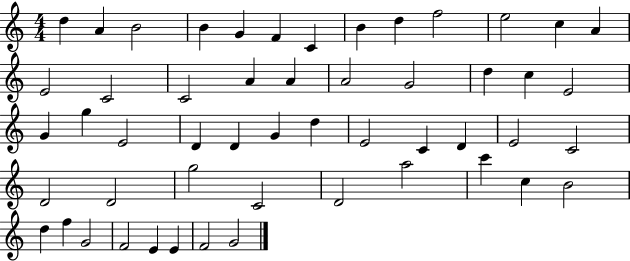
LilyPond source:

{
  \clef treble
  \numericTimeSignature
  \time 4/4
  \key c \major
  d''4 a'4 b'2 | b'4 g'4 f'4 c'4 | b'4 d''4 f''2 | e''2 c''4 a'4 | \break e'2 c'2 | c'2 a'4 a'4 | a'2 g'2 | d''4 c''4 e'2 | \break g'4 g''4 e'2 | d'4 d'4 g'4 d''4 | e'2 c'4 d'4 | e'2 c'2 | \break d'2 d'2 | g''2 c'2 | d'2 a''2 | c'''4 c''4 b'2 | \break d''4 f''4 g'2 | f'2 e'4 e'4 | f'2 g'2 | \bar "|."
}